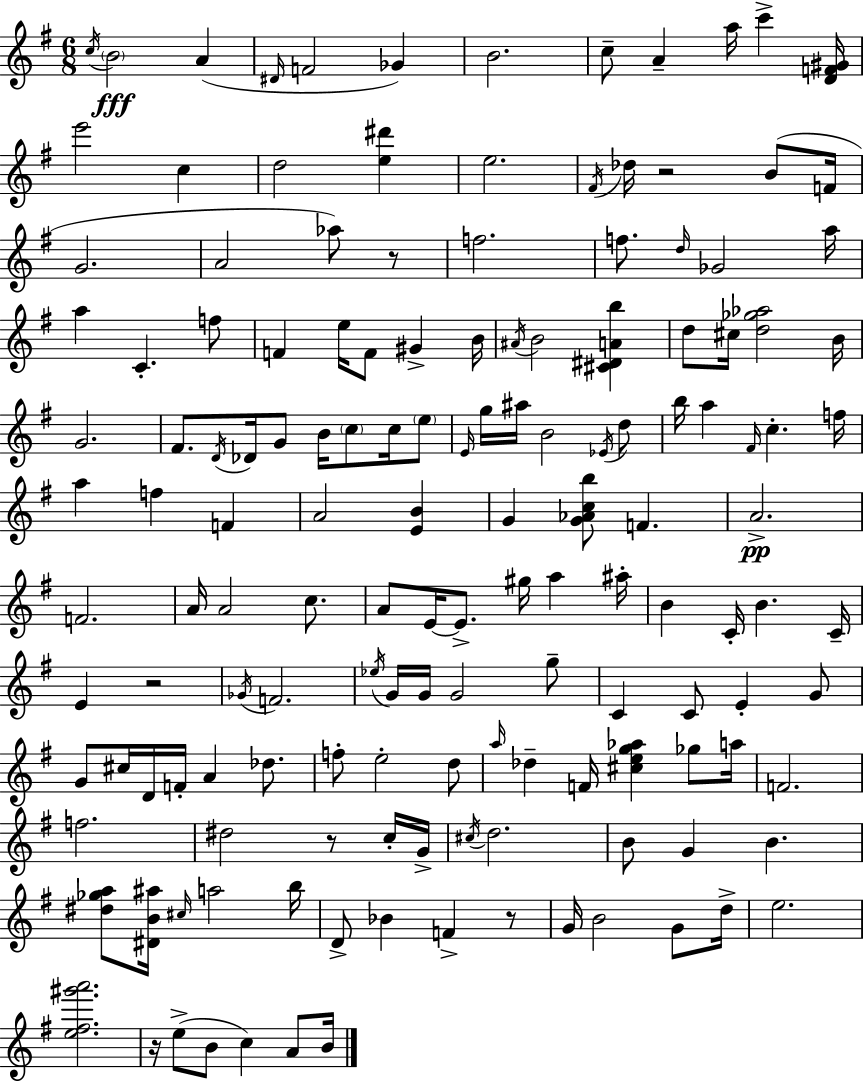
{
  \clef treble
  \numericTimeSignature
  \time 6/8
  \key e \minor
  \acciaccatura { c''16 }\fff \parenthesize b'2 a'4( | \grace { dis'16 } f'2 ges'4) | b'2. | c''8-- a'4-- a''16 c'''4-> <d' f' gis'>16 | \break e'''2 c''4 | d''2 <e'' dis'''>4 | e''2. | \acciaccatura { fis'16 } des''16 r2 b'8( f'16 | \break g'2. | a'2 aes''8) r8 | f''2. | f''8. \grace { d''16 } ges'2 a''16 | \break a''4 c'4.-. f''8 | f'4 e''16 f'8 gis'4-> b'16 | \acciaccatura { ais'16 } b'2 <cis' dis' a' b''>4 | d''8 cis''16 <d'' ges'' aes''>2 b'16 | \break g'2. | fis'8. \acciaccatura { d'16 } des'16 g'8 b'16 \parenthesize c''8 c''16 \parenthesize e''8 | \grace { e'16 } g''16 ais''16 b'2 \acciaccatura { ees'16 } d''8 | b''16 a''4 \grace { fis'16 } c''4.-. f''16 | \break a''4 f''4 f'4 | a'2 <e' b'>4 | g'4 <g' aes' c'' b''>8 f'4. | a'2.->\pp | \break f'2. | a'16 a'2 c''8. | a'8 e'16~ e'8.-> gis''16 a''4 ais''16-. | b'4 c'16-. b'4. c'16-- | \break e'4 r2 | \acciaccatura { ges'16 } f'2. | \acciaccatura { ees''16 } g'16 g'16 g'2 g''8-- | c'4 c'8 e'4-. g'8 | \break g'8 cis''16 d'16 f'16-. a'4 des''8. | f''8-. e''2-. d''8 | \grace { a''16 } des''4-- f'16 <cis'' e'' g'' aes''>4 ges''8 a''16 | f'2. | \break f''2. | dis''2 r8 c''16-. g'16-> | \acciaccatura { cis''16 } d''2. | b'8 g'4 b'4. | \break <dis'' ges'' a''>8 <dis' b' ais''>16 \grace { cis''16 } a''2 b''16 | d'8-> bes'4 f'4-> r8 | g'16 b'2 g'8 d''16-> | e''2. | \break <e'' fis'' gis''' a'''>2. | r16 e''8->( b'8 c''4) a'8 b'16 | \bar "|."
}